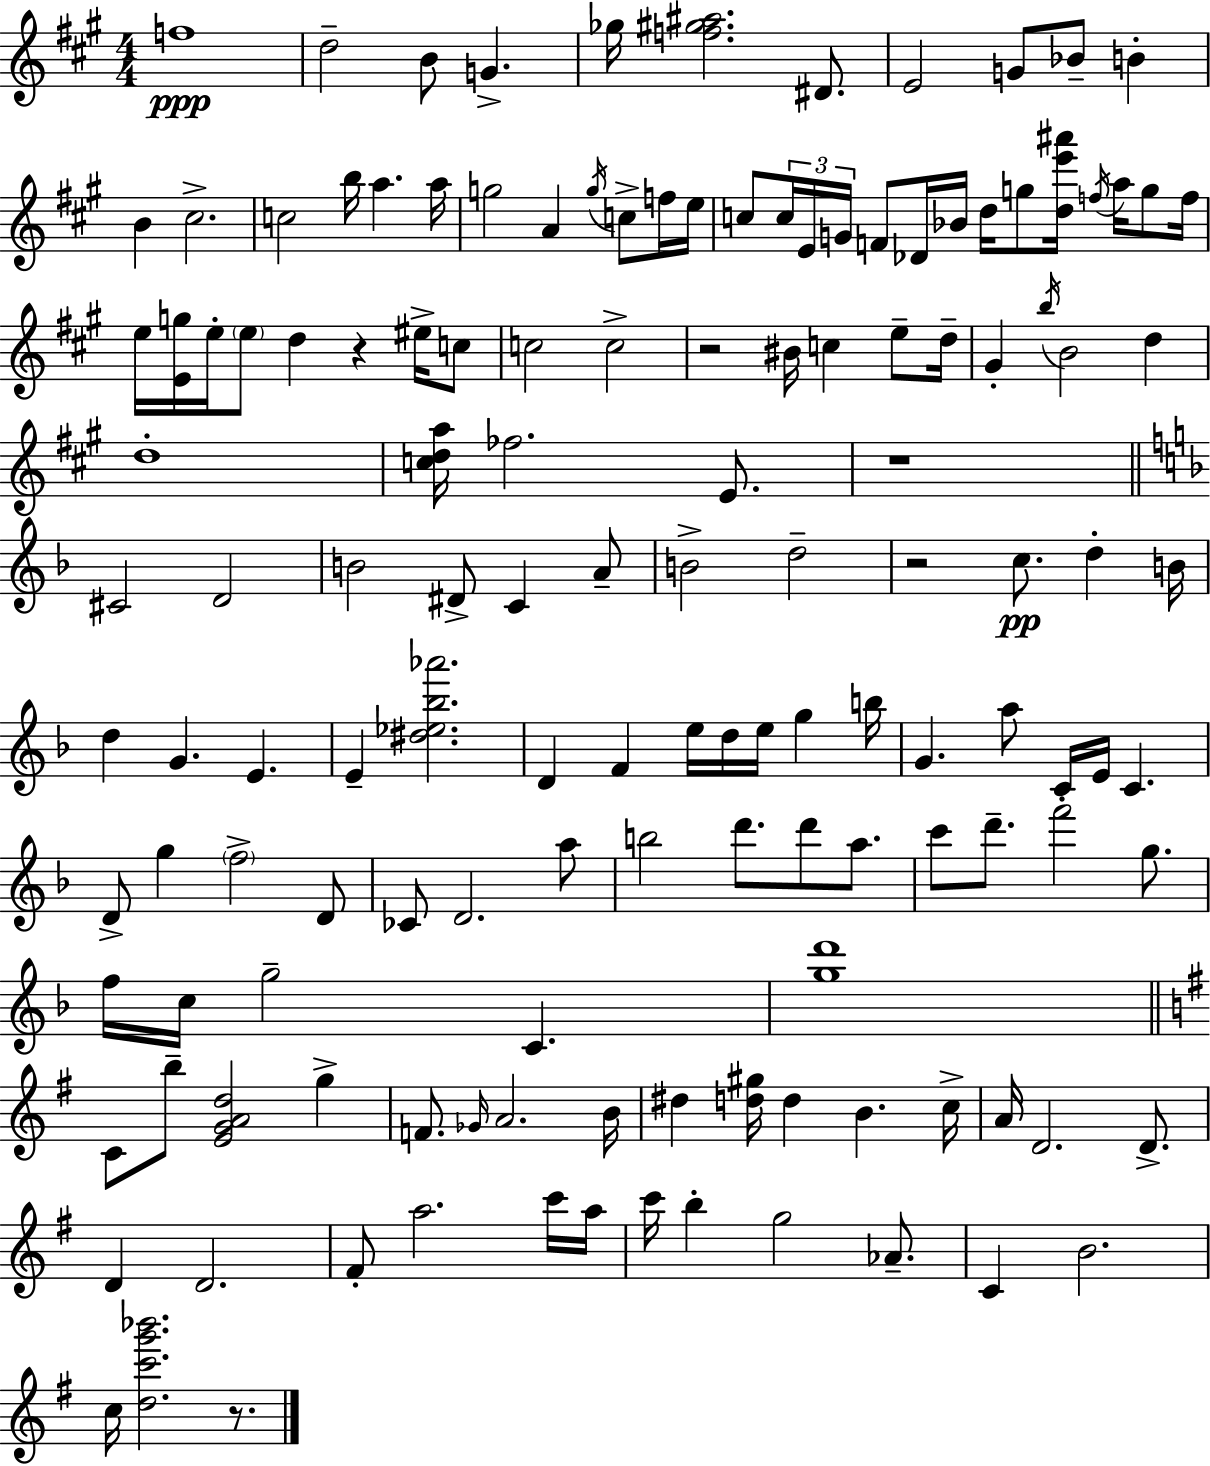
X:1
T:
M:4/4
L:1/8
K:A
!ppp!=f8 | !tenuto!d4 B !accent!=G3 | _g/2 [=f^g^a]6 ^D3/2 | E4 =G !tenuto!_B .=B2 |
B2 !accent!c6 | =c4 b/2 a3 a/2 | =g4 A2 {/=g/2} !accent!=c =f/2 e/2 | =c (3=c/2 E/2 =G/2 =F _D/2 _B/2 =d/2 =g [=de'^a']/2 {/=f/2} =a/2 =g =f/2 |
e/2 [E=g]/2 .e/2 e d2 z2 !accent!^e/2 =c | =c4 !accent!=c4 | z4 ^B/2 =c2 !tenuto!e !tenuto!d/2 | .G2 {/b/2} B4 d2 |
.d8 | [=cda]/2 _f6 E3/2 | z8 ||
K:F
^C4 D4 | =B4 !accent!^D C2 !tenuto!A | !accent!=B4 !tenuto!d4 | z4 !pp!c3/2 .d2 =B/2 |
d2 G3 E3 | !tenuto!E2 [^d_eb_a']6 | D2 F2 e/2 d/2 e/2 g2 =b/2 | G3 a C/2 E/2 C3 |
!accent!D g2 !accent!f4 D | _C D6 a | =b4 d'3/2 d' a3/2 | c' !tenuto!d'3/2 .f'4 g3/2 |
f/2 c/2 !tenuto!g4 C3 | [gd']8 ||
K:Em
C !tenuto!b [EGAd]4 !accent!g2 | =F3/2 {_G/2} A6 B/2 | ^d2 [=d^g]/2 =d2 B3 !accent!c/2 | A/2 D6 !accent!D3/2 |
D2 D6 | .F a6 c'/2 a/2 | c'/2 .b2 g4 !tenuto!_A3/2 | C2 B6 |
c/2 [dc'g'_b']6 z3/2 |]